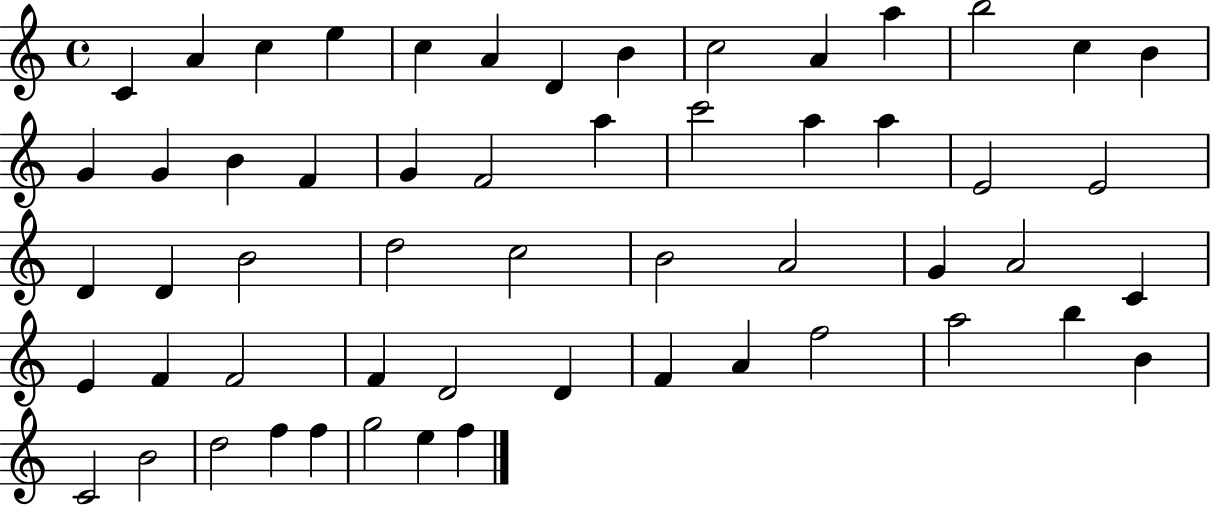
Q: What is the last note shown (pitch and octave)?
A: F5